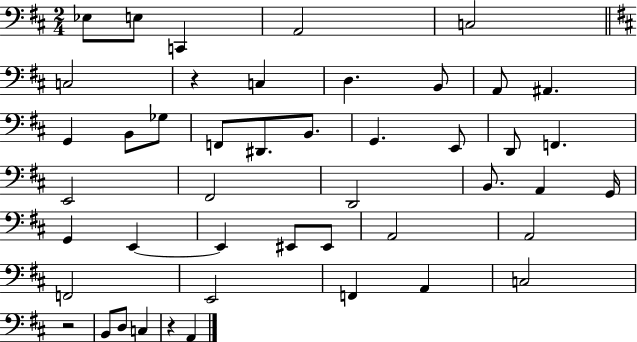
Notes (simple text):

Eb3/e E3/e C2/q A2/h C3/h C3/h R/q C3/q D3/q. B2/e A2/e A#2/q. G2/q B2/e Gb3/e F2/e D#2/e. B2/e. G2/q. E2/e D2/e F2/q. E2/h F#2/h D2/h B2/e. A2/q G2/s G2/q E2/q E2/q E#2/e E#2/e A2/h A2/h F2/h E2/h F2/q A2/q C3/h R/h B2/e D3/e C3/q R/q A2/q